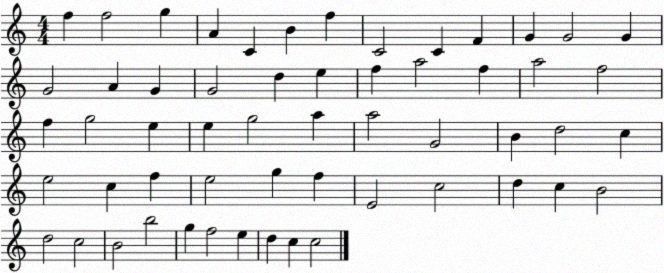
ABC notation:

X:1
T:
M:4/4
L:1/8
K:C
f2 f4 g2 | A2 C2 B2 f2 | C4 C2 F2 | G2 G4 G2 |
G4 A2 G2 | G4 d2 e2 | f2 a4 f2 | a4 f4 |
f2 g4 e2 | e2 g4 a2 | a4 G4 | B2 d4 c2 |
e4 c2 f2 | e4 g2 f2 | E4 c4 | d2 c2 B4 |
d4 c4 | B4 b4 | g2 f4 e2 | d2 c2 c4 |]